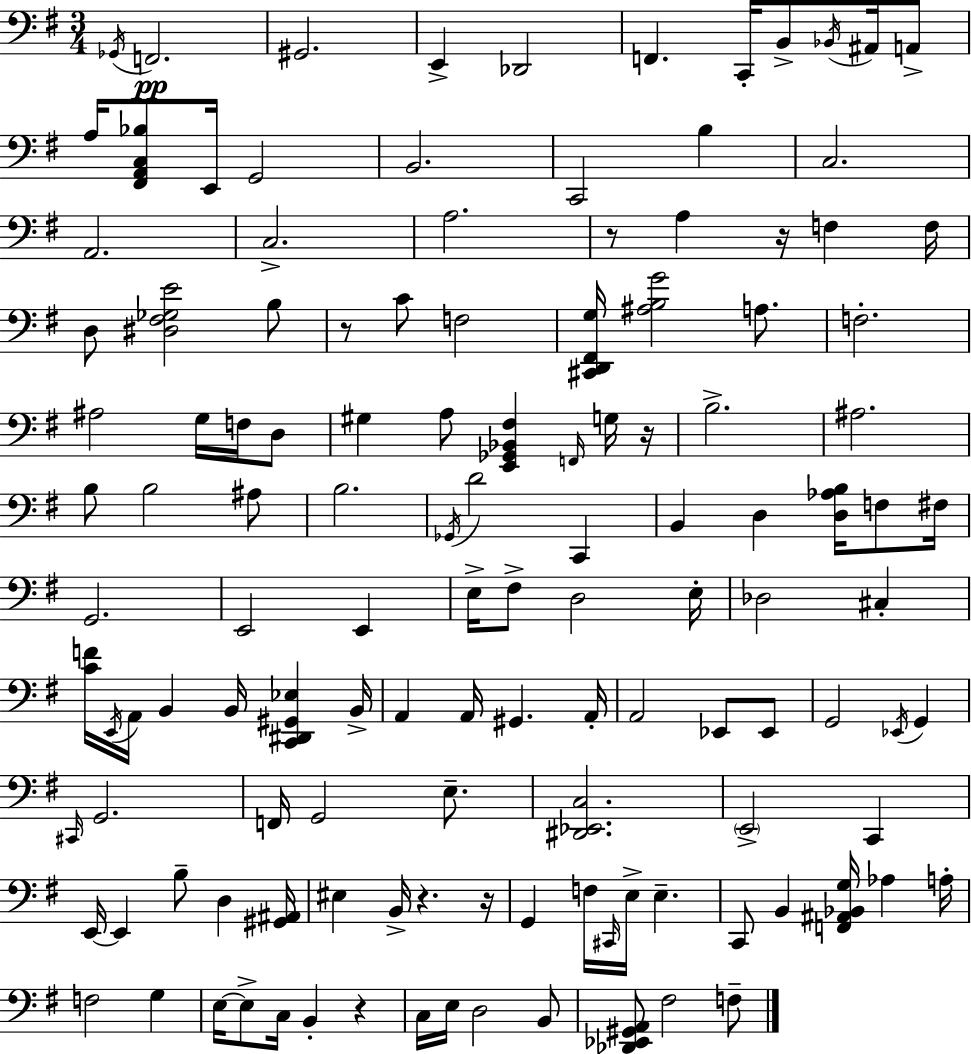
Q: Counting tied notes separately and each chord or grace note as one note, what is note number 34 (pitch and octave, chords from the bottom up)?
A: F3